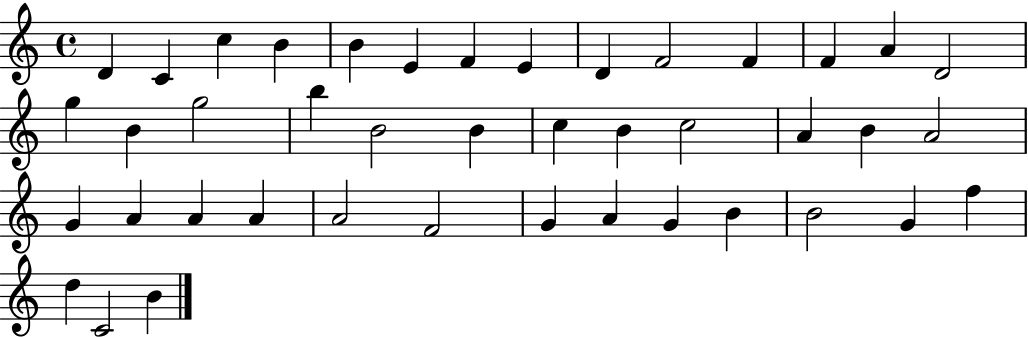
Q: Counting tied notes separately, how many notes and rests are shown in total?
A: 42